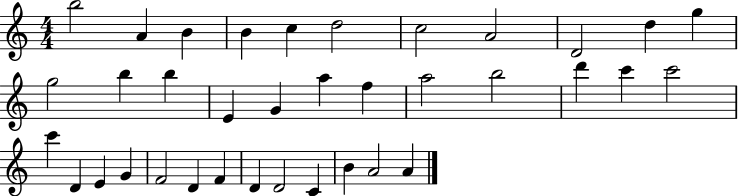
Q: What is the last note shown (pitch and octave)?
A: A4